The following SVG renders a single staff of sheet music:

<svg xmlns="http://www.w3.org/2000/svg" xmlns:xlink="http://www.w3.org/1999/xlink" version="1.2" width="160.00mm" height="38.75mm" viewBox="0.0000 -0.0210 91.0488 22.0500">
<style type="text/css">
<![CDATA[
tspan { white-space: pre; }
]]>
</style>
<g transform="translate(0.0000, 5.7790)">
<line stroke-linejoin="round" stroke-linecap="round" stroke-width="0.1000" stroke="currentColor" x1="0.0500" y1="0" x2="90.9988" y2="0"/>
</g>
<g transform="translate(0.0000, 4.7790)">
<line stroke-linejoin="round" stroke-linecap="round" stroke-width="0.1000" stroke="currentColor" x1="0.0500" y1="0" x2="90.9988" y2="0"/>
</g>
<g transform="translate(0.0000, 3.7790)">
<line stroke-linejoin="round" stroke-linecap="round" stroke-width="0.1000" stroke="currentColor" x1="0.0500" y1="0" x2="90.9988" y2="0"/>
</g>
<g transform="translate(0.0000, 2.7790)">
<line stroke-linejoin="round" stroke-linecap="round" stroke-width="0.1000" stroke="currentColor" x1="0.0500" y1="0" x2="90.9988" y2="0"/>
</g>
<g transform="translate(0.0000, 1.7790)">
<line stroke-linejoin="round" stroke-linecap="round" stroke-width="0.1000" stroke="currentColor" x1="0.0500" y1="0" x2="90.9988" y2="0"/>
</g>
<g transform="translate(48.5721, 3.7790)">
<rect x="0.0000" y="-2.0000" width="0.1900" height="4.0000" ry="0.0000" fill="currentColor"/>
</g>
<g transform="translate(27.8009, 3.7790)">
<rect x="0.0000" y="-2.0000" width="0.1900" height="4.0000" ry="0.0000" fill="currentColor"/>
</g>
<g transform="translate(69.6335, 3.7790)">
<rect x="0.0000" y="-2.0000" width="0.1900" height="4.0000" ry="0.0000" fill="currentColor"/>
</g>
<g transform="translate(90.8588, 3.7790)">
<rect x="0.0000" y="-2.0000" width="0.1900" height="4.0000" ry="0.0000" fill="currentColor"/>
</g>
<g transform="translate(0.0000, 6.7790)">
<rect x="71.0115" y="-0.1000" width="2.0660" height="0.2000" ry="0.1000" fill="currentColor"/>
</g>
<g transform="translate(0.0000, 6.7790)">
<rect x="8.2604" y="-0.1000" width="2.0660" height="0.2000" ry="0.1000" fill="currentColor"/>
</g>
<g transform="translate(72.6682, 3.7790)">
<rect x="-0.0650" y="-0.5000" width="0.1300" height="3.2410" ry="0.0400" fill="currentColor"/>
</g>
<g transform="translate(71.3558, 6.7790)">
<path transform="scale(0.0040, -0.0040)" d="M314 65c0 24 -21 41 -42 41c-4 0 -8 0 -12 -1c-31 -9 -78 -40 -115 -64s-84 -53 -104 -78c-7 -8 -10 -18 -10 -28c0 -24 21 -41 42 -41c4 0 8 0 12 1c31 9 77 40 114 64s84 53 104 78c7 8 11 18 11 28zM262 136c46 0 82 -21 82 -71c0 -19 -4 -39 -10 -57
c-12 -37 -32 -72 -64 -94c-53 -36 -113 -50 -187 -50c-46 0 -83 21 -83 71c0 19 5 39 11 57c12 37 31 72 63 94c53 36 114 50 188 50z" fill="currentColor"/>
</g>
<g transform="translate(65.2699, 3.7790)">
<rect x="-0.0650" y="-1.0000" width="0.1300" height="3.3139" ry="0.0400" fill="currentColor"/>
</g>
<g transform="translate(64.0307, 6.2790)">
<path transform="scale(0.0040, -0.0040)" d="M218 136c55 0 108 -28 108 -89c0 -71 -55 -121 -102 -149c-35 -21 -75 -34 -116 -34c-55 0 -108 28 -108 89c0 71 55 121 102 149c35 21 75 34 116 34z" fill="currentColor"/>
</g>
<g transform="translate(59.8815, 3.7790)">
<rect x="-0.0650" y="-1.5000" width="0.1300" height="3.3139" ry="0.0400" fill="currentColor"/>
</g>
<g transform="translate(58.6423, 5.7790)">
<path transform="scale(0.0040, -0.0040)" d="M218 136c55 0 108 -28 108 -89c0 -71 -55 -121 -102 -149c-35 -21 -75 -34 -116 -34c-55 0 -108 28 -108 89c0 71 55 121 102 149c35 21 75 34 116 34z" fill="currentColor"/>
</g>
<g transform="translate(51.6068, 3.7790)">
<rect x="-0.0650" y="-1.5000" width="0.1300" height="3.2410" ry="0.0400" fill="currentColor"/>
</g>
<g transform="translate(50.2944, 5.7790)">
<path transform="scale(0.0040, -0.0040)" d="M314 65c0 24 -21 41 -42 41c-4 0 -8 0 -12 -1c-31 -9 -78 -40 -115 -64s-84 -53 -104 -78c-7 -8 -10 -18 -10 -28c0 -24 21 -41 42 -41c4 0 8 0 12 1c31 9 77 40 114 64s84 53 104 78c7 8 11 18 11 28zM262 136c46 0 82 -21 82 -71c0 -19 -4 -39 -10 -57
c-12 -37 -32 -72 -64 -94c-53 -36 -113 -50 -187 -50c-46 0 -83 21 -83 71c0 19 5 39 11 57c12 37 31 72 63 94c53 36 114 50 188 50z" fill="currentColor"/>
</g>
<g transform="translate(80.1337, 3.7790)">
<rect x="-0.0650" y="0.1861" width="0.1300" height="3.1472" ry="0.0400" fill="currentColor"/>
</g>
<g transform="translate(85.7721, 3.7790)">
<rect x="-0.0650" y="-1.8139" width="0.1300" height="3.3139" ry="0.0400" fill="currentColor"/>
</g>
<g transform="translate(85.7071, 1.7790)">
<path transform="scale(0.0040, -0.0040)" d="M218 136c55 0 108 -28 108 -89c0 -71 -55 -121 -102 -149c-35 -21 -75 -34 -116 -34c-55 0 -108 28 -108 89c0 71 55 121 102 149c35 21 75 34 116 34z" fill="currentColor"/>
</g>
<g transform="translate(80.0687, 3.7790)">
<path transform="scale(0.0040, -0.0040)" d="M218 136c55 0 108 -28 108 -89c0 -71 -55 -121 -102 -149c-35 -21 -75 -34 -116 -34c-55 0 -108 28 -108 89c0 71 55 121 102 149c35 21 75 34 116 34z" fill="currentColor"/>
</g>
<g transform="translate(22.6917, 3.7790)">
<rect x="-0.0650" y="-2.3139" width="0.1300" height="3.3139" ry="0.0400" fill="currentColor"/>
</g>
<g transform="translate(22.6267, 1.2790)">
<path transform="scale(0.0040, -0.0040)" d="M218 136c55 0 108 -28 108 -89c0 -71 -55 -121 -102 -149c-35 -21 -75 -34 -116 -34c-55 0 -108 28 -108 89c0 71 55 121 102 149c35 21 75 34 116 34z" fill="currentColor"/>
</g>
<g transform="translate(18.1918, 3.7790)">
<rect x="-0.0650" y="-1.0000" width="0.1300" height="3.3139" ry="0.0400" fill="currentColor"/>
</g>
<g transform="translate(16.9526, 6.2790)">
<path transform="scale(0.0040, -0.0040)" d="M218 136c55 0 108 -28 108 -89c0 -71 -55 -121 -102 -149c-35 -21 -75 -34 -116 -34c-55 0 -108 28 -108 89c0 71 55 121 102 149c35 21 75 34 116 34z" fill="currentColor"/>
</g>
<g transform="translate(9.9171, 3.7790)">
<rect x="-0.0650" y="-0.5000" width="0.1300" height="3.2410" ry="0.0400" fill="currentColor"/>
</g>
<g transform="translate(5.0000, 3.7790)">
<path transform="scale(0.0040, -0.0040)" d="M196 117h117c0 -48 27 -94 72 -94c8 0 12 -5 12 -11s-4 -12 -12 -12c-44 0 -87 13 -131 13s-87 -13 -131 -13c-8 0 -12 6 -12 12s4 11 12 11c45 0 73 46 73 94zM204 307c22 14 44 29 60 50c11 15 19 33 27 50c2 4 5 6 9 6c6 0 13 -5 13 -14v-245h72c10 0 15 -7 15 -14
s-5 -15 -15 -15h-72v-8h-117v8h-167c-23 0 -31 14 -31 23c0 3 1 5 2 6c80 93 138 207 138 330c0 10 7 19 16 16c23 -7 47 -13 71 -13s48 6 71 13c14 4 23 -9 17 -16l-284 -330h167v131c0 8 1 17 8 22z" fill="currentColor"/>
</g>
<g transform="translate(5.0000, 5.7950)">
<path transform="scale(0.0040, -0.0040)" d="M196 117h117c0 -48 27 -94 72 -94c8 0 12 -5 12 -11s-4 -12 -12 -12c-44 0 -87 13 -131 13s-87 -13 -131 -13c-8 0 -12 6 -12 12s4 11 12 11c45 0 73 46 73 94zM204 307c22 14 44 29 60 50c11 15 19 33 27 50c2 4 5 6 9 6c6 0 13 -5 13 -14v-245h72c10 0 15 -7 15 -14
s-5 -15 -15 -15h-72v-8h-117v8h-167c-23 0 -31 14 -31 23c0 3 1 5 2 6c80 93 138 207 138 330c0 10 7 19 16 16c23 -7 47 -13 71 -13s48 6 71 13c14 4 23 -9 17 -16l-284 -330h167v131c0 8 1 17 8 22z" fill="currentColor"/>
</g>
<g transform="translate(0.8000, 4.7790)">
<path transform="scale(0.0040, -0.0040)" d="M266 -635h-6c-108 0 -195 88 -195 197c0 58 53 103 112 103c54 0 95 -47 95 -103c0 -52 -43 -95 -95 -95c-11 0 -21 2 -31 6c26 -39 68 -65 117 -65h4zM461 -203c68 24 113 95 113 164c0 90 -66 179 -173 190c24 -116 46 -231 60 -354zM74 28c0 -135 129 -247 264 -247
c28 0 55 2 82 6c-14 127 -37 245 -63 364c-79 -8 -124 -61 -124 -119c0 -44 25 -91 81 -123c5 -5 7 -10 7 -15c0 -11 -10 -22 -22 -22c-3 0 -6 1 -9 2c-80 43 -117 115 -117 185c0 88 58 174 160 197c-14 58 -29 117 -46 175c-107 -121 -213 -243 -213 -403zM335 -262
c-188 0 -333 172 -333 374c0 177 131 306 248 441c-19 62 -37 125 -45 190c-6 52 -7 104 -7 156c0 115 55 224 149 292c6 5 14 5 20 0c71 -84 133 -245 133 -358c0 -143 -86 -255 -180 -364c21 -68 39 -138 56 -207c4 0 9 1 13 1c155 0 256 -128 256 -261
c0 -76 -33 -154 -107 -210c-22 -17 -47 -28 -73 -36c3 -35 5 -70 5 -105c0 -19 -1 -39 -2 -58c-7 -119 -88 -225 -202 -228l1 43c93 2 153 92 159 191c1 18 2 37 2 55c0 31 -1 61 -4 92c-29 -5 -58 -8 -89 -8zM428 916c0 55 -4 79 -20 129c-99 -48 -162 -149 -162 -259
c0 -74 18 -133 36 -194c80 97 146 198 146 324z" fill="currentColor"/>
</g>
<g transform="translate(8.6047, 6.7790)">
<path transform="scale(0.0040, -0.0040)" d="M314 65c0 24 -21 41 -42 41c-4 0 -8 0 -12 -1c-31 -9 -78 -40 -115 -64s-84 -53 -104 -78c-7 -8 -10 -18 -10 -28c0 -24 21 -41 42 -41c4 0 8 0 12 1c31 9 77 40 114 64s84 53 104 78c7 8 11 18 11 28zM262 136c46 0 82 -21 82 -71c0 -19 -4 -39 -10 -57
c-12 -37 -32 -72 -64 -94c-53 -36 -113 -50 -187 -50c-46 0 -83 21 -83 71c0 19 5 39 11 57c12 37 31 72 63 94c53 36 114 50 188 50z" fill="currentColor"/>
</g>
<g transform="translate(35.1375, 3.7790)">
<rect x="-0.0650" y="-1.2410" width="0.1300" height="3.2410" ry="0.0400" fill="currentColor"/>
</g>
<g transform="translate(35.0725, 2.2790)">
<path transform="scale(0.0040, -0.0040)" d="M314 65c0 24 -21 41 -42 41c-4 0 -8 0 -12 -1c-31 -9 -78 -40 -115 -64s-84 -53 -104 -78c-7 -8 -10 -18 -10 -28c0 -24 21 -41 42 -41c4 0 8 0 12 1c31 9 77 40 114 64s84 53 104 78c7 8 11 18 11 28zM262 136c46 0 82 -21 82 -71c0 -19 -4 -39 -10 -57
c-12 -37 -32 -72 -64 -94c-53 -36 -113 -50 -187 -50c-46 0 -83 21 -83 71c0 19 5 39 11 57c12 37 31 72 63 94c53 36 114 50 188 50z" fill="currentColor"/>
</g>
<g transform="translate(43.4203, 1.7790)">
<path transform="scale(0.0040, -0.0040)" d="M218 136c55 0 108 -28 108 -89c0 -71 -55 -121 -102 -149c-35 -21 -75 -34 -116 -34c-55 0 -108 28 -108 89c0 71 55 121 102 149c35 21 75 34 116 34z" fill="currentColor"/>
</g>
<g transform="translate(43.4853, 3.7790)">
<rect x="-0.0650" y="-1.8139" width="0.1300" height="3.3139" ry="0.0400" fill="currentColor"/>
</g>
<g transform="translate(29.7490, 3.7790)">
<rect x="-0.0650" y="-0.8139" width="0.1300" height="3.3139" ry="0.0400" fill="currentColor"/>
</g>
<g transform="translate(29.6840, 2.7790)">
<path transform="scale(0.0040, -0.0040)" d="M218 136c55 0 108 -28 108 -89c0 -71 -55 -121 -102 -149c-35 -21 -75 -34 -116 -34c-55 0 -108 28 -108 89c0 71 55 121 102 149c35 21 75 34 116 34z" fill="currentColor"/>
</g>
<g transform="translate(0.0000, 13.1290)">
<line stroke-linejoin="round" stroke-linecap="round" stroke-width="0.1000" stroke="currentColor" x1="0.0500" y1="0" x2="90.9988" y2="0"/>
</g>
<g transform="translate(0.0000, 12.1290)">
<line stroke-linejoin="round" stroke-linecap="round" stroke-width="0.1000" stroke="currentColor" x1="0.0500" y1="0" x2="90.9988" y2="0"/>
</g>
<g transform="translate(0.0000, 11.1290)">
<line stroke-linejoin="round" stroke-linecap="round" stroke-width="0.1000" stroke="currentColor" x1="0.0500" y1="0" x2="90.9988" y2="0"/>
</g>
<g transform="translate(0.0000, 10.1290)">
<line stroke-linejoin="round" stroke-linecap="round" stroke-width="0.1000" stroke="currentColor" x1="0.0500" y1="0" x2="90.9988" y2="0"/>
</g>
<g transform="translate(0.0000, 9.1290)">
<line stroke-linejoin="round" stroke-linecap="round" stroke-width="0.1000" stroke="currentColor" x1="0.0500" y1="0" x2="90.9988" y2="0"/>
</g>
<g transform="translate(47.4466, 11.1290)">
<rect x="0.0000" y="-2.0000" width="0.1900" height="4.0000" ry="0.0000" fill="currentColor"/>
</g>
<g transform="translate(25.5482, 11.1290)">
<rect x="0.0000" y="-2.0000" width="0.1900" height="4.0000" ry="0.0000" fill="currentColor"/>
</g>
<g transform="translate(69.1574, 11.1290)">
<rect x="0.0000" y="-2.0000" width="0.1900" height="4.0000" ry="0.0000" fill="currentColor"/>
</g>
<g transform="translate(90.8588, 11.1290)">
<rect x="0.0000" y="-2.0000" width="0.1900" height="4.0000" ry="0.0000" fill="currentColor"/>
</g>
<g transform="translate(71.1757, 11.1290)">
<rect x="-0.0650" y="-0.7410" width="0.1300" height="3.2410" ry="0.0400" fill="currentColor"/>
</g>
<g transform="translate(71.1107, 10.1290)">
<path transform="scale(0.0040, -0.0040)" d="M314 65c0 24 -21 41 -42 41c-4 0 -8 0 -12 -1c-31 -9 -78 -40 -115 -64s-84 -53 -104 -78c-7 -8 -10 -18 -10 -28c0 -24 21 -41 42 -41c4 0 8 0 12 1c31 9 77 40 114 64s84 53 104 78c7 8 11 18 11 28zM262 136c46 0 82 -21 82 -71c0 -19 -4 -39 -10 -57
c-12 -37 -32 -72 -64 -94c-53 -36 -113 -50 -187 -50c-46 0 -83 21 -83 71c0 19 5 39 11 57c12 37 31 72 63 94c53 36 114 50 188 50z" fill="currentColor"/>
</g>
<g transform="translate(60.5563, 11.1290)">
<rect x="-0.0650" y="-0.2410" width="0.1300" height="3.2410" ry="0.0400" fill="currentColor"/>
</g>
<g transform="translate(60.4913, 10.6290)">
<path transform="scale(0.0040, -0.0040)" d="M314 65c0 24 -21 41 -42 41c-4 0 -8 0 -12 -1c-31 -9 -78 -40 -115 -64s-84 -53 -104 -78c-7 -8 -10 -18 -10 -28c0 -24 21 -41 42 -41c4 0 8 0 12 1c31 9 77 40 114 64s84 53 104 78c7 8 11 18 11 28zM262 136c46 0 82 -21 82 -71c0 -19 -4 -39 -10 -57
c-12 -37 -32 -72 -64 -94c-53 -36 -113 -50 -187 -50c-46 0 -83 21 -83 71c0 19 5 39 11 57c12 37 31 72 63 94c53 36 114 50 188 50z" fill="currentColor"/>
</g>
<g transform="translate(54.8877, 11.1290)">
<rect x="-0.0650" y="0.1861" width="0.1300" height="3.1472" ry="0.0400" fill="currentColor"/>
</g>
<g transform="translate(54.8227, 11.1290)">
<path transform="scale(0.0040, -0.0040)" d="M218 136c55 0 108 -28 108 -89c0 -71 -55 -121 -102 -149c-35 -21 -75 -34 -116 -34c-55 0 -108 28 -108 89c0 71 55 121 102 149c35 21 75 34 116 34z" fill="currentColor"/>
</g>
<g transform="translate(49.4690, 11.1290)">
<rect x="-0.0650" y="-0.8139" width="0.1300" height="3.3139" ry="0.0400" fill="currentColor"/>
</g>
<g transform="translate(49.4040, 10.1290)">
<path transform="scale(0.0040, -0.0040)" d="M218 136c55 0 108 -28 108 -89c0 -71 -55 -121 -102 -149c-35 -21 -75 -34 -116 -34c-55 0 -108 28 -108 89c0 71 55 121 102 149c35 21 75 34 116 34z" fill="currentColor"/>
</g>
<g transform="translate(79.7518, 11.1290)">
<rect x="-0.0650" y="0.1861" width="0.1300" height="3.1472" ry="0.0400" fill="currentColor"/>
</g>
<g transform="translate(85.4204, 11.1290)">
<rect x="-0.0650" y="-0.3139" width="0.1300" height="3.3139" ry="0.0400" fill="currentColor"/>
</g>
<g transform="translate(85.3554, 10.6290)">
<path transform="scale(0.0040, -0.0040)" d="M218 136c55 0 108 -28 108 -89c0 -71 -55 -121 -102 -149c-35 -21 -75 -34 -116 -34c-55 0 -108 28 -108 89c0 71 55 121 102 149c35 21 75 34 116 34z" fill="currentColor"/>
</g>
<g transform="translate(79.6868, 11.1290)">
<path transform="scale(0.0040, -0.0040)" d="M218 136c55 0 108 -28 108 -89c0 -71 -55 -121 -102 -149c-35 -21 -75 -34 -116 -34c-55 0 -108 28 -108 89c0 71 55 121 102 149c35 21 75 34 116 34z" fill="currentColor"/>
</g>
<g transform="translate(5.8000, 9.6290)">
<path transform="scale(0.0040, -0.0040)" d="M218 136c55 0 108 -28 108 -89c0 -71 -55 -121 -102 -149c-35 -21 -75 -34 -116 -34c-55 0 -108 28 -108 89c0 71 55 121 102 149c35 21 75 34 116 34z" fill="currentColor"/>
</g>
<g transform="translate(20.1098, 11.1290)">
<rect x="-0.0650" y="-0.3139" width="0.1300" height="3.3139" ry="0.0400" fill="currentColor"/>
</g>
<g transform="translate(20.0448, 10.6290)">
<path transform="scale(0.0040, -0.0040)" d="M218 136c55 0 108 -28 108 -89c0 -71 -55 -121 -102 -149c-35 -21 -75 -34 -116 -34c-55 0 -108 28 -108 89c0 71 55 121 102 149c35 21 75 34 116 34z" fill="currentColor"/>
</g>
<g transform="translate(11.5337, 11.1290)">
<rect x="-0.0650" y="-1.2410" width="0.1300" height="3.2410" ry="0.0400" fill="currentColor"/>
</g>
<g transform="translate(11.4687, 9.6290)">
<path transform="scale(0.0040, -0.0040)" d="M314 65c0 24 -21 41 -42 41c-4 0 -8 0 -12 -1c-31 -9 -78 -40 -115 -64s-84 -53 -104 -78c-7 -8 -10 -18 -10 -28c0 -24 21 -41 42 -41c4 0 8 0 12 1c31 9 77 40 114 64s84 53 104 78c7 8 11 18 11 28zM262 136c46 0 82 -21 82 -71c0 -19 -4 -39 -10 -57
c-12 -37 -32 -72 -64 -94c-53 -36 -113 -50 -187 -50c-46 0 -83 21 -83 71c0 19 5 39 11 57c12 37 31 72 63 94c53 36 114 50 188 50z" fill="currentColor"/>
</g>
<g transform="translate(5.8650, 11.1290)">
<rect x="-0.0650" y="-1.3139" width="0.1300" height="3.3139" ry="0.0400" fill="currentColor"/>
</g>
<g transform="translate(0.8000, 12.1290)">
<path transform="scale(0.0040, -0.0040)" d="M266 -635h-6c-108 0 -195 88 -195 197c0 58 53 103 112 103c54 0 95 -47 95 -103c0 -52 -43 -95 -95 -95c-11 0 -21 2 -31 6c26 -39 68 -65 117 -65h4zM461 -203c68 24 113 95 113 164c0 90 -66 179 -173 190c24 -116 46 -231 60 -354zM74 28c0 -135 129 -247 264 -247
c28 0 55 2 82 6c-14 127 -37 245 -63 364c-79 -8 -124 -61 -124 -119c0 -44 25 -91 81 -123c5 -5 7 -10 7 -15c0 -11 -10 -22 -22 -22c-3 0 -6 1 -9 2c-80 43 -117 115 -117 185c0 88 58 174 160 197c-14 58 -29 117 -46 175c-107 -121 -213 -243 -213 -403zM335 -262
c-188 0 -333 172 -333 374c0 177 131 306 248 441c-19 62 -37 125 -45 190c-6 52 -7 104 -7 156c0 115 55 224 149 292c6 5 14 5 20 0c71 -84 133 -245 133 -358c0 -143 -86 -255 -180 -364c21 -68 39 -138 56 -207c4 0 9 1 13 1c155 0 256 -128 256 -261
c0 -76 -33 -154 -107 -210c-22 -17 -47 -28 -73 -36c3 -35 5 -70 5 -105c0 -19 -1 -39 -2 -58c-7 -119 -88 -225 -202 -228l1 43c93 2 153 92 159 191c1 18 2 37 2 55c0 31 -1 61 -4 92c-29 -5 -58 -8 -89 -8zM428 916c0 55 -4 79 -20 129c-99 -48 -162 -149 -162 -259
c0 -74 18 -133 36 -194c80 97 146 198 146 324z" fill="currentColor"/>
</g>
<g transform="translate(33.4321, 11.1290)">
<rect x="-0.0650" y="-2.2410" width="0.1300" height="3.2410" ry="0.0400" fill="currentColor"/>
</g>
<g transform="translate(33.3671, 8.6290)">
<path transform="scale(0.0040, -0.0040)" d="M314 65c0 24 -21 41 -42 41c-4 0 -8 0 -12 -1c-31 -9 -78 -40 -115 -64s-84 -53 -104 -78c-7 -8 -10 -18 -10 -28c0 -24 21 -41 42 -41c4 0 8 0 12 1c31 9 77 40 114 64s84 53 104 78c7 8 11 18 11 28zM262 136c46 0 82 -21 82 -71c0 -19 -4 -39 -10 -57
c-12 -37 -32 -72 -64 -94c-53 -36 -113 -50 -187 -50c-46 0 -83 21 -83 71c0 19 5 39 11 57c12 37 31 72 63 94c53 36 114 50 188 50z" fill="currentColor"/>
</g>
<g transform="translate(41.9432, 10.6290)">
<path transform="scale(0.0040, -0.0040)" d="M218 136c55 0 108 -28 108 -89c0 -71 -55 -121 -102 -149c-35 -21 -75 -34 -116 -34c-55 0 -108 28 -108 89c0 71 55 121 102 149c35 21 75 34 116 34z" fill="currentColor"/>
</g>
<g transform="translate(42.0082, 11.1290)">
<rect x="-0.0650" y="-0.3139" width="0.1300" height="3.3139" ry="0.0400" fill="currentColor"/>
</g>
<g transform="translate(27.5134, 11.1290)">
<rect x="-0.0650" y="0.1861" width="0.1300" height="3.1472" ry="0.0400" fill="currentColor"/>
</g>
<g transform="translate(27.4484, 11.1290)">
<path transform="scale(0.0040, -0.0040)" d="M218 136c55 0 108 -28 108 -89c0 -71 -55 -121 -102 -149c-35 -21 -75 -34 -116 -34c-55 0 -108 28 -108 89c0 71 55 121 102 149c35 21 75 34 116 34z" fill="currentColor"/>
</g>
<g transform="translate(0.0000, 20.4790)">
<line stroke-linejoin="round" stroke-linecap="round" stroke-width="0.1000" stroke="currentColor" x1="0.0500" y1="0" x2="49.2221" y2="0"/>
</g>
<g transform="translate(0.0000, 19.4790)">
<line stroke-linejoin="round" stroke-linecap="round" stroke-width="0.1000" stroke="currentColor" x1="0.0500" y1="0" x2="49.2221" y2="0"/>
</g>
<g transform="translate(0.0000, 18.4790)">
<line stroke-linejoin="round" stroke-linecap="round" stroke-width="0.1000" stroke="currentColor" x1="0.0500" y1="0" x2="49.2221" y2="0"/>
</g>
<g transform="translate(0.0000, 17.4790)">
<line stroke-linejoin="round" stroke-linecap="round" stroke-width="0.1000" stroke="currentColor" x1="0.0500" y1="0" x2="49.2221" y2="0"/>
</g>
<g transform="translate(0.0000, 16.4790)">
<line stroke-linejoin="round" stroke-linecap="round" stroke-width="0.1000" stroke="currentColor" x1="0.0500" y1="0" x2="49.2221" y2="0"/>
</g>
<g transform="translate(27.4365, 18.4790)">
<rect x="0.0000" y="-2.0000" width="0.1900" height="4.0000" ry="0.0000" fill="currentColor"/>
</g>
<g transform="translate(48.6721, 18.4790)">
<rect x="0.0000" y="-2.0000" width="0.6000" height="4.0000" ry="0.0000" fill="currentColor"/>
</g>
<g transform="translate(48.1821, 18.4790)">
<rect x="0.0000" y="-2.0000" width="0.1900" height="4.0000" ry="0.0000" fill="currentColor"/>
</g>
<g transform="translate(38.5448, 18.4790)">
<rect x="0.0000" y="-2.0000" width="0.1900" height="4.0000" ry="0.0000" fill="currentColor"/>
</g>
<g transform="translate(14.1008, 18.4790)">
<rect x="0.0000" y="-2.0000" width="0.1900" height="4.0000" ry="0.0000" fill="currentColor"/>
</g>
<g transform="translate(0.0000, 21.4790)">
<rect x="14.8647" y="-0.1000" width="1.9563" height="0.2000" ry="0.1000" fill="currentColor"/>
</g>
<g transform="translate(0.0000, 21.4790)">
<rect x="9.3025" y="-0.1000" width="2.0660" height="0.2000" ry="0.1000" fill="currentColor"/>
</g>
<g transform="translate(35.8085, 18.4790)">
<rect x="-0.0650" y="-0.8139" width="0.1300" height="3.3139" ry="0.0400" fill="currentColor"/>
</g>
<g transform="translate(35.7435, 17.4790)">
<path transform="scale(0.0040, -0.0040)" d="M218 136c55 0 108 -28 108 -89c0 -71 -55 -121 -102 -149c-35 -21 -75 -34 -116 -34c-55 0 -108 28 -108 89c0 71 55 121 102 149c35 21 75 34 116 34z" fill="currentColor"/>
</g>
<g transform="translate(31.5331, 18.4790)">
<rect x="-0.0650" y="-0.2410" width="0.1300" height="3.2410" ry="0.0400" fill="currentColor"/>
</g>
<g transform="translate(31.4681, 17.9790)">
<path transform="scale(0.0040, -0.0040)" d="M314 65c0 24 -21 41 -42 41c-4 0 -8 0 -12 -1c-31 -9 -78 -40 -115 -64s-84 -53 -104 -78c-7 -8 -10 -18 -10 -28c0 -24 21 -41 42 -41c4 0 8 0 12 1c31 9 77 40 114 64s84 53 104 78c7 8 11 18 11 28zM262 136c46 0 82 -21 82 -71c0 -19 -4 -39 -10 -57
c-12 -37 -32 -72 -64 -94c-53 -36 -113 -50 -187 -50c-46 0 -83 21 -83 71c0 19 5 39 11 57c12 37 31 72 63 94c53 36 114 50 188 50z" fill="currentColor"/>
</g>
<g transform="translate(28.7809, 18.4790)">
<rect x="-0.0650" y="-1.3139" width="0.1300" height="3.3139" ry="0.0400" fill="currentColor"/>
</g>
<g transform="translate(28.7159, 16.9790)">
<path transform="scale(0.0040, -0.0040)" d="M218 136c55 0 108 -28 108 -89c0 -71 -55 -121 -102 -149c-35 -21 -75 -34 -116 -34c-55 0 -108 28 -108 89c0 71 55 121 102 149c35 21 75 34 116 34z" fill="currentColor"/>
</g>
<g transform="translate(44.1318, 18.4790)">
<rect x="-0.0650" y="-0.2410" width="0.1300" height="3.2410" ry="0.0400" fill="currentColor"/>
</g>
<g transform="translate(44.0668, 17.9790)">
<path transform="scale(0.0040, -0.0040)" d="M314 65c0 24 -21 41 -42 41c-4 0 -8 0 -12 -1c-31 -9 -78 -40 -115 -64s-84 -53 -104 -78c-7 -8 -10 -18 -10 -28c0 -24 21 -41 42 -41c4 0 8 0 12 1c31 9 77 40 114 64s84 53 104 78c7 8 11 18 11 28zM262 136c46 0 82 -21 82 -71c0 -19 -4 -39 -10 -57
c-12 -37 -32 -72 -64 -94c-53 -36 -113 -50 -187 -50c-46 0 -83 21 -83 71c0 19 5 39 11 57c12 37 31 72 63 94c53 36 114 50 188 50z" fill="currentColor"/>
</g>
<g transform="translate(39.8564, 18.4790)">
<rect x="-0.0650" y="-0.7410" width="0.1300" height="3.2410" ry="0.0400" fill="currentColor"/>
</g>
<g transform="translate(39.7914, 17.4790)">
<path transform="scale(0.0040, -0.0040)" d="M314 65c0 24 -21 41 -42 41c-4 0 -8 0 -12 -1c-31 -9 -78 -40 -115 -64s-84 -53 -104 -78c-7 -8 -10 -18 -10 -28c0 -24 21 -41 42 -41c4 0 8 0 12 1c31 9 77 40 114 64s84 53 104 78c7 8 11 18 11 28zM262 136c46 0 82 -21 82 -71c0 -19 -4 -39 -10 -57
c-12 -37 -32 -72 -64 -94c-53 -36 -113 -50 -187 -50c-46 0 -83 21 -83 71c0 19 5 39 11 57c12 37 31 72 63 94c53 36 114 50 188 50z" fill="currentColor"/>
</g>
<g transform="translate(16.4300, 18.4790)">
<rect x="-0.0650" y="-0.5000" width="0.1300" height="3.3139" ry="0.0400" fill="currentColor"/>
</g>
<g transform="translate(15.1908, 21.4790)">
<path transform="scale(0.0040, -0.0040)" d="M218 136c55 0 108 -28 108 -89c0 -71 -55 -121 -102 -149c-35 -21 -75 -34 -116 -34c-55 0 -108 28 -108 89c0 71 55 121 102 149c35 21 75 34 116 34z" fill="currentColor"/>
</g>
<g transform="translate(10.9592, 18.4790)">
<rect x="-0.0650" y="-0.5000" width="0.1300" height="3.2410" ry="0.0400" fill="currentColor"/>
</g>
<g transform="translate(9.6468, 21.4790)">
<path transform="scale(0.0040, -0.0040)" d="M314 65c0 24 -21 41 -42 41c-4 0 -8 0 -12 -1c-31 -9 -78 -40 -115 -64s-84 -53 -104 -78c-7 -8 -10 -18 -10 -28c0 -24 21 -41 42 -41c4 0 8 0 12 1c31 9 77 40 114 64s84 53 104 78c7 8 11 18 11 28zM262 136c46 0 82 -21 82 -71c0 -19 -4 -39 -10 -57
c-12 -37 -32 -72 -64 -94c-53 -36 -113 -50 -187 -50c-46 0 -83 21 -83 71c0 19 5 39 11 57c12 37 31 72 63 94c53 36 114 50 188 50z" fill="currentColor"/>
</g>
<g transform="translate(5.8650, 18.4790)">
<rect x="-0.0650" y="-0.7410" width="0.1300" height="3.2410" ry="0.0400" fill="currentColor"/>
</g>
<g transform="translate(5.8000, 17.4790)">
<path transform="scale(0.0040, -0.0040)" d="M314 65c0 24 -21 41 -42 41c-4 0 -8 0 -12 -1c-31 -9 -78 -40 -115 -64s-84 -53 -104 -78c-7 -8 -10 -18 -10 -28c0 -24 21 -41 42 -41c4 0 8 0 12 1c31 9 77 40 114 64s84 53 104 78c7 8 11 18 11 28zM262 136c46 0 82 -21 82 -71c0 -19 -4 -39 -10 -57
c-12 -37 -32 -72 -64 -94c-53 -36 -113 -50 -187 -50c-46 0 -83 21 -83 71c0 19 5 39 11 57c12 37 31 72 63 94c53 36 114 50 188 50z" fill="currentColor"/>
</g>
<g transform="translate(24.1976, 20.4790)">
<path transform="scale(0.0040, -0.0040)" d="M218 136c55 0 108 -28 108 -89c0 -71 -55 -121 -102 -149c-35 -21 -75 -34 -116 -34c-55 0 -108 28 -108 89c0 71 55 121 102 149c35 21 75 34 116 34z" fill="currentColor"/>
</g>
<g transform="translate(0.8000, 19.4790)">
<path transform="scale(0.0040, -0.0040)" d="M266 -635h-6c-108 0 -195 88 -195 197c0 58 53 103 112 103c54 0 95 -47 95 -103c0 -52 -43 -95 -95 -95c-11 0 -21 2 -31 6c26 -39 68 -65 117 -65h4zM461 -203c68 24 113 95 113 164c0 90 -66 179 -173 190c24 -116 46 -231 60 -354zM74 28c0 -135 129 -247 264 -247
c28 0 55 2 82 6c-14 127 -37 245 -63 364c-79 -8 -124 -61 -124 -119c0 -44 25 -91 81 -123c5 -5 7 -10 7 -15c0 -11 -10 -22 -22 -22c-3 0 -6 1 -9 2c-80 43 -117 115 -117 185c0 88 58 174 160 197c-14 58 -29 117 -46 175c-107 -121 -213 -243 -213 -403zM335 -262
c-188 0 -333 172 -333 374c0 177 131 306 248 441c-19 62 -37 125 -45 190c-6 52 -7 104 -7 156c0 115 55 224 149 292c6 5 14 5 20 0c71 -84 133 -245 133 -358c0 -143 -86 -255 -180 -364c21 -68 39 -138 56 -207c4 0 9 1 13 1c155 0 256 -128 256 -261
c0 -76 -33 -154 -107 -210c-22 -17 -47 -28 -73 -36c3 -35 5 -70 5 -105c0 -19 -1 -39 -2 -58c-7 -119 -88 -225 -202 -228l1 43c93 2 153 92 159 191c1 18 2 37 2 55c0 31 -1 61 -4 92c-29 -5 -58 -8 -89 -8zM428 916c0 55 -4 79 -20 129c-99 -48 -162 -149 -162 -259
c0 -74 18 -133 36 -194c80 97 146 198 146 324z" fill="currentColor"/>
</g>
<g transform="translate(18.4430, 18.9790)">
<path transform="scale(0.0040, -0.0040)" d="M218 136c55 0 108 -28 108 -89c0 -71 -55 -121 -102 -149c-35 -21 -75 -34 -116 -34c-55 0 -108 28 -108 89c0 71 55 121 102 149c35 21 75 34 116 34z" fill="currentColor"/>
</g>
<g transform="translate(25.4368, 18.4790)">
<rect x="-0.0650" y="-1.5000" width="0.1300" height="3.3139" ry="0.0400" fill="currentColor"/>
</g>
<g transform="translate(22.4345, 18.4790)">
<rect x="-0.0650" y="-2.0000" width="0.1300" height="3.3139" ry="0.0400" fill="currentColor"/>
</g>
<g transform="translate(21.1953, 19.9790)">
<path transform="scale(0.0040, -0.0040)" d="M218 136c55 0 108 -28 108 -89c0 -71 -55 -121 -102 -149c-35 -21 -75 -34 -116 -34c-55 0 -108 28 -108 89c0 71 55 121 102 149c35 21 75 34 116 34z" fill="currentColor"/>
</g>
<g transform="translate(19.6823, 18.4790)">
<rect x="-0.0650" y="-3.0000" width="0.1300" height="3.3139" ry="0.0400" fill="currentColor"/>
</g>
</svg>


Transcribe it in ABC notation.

X:1
T:
M:4/4
L:1/8
K:C
C4 D2 g2 | d2 e4 f2 | E4 E2 D2 | C4 B2 f2 |
e2 e4 c2 | B2 g4 c2 | d2 B2 c4 | d4 B2 c2 |
d4 C4 | C2 A2 F2 E2 | e2 c4 d2 | d4 c4 |]